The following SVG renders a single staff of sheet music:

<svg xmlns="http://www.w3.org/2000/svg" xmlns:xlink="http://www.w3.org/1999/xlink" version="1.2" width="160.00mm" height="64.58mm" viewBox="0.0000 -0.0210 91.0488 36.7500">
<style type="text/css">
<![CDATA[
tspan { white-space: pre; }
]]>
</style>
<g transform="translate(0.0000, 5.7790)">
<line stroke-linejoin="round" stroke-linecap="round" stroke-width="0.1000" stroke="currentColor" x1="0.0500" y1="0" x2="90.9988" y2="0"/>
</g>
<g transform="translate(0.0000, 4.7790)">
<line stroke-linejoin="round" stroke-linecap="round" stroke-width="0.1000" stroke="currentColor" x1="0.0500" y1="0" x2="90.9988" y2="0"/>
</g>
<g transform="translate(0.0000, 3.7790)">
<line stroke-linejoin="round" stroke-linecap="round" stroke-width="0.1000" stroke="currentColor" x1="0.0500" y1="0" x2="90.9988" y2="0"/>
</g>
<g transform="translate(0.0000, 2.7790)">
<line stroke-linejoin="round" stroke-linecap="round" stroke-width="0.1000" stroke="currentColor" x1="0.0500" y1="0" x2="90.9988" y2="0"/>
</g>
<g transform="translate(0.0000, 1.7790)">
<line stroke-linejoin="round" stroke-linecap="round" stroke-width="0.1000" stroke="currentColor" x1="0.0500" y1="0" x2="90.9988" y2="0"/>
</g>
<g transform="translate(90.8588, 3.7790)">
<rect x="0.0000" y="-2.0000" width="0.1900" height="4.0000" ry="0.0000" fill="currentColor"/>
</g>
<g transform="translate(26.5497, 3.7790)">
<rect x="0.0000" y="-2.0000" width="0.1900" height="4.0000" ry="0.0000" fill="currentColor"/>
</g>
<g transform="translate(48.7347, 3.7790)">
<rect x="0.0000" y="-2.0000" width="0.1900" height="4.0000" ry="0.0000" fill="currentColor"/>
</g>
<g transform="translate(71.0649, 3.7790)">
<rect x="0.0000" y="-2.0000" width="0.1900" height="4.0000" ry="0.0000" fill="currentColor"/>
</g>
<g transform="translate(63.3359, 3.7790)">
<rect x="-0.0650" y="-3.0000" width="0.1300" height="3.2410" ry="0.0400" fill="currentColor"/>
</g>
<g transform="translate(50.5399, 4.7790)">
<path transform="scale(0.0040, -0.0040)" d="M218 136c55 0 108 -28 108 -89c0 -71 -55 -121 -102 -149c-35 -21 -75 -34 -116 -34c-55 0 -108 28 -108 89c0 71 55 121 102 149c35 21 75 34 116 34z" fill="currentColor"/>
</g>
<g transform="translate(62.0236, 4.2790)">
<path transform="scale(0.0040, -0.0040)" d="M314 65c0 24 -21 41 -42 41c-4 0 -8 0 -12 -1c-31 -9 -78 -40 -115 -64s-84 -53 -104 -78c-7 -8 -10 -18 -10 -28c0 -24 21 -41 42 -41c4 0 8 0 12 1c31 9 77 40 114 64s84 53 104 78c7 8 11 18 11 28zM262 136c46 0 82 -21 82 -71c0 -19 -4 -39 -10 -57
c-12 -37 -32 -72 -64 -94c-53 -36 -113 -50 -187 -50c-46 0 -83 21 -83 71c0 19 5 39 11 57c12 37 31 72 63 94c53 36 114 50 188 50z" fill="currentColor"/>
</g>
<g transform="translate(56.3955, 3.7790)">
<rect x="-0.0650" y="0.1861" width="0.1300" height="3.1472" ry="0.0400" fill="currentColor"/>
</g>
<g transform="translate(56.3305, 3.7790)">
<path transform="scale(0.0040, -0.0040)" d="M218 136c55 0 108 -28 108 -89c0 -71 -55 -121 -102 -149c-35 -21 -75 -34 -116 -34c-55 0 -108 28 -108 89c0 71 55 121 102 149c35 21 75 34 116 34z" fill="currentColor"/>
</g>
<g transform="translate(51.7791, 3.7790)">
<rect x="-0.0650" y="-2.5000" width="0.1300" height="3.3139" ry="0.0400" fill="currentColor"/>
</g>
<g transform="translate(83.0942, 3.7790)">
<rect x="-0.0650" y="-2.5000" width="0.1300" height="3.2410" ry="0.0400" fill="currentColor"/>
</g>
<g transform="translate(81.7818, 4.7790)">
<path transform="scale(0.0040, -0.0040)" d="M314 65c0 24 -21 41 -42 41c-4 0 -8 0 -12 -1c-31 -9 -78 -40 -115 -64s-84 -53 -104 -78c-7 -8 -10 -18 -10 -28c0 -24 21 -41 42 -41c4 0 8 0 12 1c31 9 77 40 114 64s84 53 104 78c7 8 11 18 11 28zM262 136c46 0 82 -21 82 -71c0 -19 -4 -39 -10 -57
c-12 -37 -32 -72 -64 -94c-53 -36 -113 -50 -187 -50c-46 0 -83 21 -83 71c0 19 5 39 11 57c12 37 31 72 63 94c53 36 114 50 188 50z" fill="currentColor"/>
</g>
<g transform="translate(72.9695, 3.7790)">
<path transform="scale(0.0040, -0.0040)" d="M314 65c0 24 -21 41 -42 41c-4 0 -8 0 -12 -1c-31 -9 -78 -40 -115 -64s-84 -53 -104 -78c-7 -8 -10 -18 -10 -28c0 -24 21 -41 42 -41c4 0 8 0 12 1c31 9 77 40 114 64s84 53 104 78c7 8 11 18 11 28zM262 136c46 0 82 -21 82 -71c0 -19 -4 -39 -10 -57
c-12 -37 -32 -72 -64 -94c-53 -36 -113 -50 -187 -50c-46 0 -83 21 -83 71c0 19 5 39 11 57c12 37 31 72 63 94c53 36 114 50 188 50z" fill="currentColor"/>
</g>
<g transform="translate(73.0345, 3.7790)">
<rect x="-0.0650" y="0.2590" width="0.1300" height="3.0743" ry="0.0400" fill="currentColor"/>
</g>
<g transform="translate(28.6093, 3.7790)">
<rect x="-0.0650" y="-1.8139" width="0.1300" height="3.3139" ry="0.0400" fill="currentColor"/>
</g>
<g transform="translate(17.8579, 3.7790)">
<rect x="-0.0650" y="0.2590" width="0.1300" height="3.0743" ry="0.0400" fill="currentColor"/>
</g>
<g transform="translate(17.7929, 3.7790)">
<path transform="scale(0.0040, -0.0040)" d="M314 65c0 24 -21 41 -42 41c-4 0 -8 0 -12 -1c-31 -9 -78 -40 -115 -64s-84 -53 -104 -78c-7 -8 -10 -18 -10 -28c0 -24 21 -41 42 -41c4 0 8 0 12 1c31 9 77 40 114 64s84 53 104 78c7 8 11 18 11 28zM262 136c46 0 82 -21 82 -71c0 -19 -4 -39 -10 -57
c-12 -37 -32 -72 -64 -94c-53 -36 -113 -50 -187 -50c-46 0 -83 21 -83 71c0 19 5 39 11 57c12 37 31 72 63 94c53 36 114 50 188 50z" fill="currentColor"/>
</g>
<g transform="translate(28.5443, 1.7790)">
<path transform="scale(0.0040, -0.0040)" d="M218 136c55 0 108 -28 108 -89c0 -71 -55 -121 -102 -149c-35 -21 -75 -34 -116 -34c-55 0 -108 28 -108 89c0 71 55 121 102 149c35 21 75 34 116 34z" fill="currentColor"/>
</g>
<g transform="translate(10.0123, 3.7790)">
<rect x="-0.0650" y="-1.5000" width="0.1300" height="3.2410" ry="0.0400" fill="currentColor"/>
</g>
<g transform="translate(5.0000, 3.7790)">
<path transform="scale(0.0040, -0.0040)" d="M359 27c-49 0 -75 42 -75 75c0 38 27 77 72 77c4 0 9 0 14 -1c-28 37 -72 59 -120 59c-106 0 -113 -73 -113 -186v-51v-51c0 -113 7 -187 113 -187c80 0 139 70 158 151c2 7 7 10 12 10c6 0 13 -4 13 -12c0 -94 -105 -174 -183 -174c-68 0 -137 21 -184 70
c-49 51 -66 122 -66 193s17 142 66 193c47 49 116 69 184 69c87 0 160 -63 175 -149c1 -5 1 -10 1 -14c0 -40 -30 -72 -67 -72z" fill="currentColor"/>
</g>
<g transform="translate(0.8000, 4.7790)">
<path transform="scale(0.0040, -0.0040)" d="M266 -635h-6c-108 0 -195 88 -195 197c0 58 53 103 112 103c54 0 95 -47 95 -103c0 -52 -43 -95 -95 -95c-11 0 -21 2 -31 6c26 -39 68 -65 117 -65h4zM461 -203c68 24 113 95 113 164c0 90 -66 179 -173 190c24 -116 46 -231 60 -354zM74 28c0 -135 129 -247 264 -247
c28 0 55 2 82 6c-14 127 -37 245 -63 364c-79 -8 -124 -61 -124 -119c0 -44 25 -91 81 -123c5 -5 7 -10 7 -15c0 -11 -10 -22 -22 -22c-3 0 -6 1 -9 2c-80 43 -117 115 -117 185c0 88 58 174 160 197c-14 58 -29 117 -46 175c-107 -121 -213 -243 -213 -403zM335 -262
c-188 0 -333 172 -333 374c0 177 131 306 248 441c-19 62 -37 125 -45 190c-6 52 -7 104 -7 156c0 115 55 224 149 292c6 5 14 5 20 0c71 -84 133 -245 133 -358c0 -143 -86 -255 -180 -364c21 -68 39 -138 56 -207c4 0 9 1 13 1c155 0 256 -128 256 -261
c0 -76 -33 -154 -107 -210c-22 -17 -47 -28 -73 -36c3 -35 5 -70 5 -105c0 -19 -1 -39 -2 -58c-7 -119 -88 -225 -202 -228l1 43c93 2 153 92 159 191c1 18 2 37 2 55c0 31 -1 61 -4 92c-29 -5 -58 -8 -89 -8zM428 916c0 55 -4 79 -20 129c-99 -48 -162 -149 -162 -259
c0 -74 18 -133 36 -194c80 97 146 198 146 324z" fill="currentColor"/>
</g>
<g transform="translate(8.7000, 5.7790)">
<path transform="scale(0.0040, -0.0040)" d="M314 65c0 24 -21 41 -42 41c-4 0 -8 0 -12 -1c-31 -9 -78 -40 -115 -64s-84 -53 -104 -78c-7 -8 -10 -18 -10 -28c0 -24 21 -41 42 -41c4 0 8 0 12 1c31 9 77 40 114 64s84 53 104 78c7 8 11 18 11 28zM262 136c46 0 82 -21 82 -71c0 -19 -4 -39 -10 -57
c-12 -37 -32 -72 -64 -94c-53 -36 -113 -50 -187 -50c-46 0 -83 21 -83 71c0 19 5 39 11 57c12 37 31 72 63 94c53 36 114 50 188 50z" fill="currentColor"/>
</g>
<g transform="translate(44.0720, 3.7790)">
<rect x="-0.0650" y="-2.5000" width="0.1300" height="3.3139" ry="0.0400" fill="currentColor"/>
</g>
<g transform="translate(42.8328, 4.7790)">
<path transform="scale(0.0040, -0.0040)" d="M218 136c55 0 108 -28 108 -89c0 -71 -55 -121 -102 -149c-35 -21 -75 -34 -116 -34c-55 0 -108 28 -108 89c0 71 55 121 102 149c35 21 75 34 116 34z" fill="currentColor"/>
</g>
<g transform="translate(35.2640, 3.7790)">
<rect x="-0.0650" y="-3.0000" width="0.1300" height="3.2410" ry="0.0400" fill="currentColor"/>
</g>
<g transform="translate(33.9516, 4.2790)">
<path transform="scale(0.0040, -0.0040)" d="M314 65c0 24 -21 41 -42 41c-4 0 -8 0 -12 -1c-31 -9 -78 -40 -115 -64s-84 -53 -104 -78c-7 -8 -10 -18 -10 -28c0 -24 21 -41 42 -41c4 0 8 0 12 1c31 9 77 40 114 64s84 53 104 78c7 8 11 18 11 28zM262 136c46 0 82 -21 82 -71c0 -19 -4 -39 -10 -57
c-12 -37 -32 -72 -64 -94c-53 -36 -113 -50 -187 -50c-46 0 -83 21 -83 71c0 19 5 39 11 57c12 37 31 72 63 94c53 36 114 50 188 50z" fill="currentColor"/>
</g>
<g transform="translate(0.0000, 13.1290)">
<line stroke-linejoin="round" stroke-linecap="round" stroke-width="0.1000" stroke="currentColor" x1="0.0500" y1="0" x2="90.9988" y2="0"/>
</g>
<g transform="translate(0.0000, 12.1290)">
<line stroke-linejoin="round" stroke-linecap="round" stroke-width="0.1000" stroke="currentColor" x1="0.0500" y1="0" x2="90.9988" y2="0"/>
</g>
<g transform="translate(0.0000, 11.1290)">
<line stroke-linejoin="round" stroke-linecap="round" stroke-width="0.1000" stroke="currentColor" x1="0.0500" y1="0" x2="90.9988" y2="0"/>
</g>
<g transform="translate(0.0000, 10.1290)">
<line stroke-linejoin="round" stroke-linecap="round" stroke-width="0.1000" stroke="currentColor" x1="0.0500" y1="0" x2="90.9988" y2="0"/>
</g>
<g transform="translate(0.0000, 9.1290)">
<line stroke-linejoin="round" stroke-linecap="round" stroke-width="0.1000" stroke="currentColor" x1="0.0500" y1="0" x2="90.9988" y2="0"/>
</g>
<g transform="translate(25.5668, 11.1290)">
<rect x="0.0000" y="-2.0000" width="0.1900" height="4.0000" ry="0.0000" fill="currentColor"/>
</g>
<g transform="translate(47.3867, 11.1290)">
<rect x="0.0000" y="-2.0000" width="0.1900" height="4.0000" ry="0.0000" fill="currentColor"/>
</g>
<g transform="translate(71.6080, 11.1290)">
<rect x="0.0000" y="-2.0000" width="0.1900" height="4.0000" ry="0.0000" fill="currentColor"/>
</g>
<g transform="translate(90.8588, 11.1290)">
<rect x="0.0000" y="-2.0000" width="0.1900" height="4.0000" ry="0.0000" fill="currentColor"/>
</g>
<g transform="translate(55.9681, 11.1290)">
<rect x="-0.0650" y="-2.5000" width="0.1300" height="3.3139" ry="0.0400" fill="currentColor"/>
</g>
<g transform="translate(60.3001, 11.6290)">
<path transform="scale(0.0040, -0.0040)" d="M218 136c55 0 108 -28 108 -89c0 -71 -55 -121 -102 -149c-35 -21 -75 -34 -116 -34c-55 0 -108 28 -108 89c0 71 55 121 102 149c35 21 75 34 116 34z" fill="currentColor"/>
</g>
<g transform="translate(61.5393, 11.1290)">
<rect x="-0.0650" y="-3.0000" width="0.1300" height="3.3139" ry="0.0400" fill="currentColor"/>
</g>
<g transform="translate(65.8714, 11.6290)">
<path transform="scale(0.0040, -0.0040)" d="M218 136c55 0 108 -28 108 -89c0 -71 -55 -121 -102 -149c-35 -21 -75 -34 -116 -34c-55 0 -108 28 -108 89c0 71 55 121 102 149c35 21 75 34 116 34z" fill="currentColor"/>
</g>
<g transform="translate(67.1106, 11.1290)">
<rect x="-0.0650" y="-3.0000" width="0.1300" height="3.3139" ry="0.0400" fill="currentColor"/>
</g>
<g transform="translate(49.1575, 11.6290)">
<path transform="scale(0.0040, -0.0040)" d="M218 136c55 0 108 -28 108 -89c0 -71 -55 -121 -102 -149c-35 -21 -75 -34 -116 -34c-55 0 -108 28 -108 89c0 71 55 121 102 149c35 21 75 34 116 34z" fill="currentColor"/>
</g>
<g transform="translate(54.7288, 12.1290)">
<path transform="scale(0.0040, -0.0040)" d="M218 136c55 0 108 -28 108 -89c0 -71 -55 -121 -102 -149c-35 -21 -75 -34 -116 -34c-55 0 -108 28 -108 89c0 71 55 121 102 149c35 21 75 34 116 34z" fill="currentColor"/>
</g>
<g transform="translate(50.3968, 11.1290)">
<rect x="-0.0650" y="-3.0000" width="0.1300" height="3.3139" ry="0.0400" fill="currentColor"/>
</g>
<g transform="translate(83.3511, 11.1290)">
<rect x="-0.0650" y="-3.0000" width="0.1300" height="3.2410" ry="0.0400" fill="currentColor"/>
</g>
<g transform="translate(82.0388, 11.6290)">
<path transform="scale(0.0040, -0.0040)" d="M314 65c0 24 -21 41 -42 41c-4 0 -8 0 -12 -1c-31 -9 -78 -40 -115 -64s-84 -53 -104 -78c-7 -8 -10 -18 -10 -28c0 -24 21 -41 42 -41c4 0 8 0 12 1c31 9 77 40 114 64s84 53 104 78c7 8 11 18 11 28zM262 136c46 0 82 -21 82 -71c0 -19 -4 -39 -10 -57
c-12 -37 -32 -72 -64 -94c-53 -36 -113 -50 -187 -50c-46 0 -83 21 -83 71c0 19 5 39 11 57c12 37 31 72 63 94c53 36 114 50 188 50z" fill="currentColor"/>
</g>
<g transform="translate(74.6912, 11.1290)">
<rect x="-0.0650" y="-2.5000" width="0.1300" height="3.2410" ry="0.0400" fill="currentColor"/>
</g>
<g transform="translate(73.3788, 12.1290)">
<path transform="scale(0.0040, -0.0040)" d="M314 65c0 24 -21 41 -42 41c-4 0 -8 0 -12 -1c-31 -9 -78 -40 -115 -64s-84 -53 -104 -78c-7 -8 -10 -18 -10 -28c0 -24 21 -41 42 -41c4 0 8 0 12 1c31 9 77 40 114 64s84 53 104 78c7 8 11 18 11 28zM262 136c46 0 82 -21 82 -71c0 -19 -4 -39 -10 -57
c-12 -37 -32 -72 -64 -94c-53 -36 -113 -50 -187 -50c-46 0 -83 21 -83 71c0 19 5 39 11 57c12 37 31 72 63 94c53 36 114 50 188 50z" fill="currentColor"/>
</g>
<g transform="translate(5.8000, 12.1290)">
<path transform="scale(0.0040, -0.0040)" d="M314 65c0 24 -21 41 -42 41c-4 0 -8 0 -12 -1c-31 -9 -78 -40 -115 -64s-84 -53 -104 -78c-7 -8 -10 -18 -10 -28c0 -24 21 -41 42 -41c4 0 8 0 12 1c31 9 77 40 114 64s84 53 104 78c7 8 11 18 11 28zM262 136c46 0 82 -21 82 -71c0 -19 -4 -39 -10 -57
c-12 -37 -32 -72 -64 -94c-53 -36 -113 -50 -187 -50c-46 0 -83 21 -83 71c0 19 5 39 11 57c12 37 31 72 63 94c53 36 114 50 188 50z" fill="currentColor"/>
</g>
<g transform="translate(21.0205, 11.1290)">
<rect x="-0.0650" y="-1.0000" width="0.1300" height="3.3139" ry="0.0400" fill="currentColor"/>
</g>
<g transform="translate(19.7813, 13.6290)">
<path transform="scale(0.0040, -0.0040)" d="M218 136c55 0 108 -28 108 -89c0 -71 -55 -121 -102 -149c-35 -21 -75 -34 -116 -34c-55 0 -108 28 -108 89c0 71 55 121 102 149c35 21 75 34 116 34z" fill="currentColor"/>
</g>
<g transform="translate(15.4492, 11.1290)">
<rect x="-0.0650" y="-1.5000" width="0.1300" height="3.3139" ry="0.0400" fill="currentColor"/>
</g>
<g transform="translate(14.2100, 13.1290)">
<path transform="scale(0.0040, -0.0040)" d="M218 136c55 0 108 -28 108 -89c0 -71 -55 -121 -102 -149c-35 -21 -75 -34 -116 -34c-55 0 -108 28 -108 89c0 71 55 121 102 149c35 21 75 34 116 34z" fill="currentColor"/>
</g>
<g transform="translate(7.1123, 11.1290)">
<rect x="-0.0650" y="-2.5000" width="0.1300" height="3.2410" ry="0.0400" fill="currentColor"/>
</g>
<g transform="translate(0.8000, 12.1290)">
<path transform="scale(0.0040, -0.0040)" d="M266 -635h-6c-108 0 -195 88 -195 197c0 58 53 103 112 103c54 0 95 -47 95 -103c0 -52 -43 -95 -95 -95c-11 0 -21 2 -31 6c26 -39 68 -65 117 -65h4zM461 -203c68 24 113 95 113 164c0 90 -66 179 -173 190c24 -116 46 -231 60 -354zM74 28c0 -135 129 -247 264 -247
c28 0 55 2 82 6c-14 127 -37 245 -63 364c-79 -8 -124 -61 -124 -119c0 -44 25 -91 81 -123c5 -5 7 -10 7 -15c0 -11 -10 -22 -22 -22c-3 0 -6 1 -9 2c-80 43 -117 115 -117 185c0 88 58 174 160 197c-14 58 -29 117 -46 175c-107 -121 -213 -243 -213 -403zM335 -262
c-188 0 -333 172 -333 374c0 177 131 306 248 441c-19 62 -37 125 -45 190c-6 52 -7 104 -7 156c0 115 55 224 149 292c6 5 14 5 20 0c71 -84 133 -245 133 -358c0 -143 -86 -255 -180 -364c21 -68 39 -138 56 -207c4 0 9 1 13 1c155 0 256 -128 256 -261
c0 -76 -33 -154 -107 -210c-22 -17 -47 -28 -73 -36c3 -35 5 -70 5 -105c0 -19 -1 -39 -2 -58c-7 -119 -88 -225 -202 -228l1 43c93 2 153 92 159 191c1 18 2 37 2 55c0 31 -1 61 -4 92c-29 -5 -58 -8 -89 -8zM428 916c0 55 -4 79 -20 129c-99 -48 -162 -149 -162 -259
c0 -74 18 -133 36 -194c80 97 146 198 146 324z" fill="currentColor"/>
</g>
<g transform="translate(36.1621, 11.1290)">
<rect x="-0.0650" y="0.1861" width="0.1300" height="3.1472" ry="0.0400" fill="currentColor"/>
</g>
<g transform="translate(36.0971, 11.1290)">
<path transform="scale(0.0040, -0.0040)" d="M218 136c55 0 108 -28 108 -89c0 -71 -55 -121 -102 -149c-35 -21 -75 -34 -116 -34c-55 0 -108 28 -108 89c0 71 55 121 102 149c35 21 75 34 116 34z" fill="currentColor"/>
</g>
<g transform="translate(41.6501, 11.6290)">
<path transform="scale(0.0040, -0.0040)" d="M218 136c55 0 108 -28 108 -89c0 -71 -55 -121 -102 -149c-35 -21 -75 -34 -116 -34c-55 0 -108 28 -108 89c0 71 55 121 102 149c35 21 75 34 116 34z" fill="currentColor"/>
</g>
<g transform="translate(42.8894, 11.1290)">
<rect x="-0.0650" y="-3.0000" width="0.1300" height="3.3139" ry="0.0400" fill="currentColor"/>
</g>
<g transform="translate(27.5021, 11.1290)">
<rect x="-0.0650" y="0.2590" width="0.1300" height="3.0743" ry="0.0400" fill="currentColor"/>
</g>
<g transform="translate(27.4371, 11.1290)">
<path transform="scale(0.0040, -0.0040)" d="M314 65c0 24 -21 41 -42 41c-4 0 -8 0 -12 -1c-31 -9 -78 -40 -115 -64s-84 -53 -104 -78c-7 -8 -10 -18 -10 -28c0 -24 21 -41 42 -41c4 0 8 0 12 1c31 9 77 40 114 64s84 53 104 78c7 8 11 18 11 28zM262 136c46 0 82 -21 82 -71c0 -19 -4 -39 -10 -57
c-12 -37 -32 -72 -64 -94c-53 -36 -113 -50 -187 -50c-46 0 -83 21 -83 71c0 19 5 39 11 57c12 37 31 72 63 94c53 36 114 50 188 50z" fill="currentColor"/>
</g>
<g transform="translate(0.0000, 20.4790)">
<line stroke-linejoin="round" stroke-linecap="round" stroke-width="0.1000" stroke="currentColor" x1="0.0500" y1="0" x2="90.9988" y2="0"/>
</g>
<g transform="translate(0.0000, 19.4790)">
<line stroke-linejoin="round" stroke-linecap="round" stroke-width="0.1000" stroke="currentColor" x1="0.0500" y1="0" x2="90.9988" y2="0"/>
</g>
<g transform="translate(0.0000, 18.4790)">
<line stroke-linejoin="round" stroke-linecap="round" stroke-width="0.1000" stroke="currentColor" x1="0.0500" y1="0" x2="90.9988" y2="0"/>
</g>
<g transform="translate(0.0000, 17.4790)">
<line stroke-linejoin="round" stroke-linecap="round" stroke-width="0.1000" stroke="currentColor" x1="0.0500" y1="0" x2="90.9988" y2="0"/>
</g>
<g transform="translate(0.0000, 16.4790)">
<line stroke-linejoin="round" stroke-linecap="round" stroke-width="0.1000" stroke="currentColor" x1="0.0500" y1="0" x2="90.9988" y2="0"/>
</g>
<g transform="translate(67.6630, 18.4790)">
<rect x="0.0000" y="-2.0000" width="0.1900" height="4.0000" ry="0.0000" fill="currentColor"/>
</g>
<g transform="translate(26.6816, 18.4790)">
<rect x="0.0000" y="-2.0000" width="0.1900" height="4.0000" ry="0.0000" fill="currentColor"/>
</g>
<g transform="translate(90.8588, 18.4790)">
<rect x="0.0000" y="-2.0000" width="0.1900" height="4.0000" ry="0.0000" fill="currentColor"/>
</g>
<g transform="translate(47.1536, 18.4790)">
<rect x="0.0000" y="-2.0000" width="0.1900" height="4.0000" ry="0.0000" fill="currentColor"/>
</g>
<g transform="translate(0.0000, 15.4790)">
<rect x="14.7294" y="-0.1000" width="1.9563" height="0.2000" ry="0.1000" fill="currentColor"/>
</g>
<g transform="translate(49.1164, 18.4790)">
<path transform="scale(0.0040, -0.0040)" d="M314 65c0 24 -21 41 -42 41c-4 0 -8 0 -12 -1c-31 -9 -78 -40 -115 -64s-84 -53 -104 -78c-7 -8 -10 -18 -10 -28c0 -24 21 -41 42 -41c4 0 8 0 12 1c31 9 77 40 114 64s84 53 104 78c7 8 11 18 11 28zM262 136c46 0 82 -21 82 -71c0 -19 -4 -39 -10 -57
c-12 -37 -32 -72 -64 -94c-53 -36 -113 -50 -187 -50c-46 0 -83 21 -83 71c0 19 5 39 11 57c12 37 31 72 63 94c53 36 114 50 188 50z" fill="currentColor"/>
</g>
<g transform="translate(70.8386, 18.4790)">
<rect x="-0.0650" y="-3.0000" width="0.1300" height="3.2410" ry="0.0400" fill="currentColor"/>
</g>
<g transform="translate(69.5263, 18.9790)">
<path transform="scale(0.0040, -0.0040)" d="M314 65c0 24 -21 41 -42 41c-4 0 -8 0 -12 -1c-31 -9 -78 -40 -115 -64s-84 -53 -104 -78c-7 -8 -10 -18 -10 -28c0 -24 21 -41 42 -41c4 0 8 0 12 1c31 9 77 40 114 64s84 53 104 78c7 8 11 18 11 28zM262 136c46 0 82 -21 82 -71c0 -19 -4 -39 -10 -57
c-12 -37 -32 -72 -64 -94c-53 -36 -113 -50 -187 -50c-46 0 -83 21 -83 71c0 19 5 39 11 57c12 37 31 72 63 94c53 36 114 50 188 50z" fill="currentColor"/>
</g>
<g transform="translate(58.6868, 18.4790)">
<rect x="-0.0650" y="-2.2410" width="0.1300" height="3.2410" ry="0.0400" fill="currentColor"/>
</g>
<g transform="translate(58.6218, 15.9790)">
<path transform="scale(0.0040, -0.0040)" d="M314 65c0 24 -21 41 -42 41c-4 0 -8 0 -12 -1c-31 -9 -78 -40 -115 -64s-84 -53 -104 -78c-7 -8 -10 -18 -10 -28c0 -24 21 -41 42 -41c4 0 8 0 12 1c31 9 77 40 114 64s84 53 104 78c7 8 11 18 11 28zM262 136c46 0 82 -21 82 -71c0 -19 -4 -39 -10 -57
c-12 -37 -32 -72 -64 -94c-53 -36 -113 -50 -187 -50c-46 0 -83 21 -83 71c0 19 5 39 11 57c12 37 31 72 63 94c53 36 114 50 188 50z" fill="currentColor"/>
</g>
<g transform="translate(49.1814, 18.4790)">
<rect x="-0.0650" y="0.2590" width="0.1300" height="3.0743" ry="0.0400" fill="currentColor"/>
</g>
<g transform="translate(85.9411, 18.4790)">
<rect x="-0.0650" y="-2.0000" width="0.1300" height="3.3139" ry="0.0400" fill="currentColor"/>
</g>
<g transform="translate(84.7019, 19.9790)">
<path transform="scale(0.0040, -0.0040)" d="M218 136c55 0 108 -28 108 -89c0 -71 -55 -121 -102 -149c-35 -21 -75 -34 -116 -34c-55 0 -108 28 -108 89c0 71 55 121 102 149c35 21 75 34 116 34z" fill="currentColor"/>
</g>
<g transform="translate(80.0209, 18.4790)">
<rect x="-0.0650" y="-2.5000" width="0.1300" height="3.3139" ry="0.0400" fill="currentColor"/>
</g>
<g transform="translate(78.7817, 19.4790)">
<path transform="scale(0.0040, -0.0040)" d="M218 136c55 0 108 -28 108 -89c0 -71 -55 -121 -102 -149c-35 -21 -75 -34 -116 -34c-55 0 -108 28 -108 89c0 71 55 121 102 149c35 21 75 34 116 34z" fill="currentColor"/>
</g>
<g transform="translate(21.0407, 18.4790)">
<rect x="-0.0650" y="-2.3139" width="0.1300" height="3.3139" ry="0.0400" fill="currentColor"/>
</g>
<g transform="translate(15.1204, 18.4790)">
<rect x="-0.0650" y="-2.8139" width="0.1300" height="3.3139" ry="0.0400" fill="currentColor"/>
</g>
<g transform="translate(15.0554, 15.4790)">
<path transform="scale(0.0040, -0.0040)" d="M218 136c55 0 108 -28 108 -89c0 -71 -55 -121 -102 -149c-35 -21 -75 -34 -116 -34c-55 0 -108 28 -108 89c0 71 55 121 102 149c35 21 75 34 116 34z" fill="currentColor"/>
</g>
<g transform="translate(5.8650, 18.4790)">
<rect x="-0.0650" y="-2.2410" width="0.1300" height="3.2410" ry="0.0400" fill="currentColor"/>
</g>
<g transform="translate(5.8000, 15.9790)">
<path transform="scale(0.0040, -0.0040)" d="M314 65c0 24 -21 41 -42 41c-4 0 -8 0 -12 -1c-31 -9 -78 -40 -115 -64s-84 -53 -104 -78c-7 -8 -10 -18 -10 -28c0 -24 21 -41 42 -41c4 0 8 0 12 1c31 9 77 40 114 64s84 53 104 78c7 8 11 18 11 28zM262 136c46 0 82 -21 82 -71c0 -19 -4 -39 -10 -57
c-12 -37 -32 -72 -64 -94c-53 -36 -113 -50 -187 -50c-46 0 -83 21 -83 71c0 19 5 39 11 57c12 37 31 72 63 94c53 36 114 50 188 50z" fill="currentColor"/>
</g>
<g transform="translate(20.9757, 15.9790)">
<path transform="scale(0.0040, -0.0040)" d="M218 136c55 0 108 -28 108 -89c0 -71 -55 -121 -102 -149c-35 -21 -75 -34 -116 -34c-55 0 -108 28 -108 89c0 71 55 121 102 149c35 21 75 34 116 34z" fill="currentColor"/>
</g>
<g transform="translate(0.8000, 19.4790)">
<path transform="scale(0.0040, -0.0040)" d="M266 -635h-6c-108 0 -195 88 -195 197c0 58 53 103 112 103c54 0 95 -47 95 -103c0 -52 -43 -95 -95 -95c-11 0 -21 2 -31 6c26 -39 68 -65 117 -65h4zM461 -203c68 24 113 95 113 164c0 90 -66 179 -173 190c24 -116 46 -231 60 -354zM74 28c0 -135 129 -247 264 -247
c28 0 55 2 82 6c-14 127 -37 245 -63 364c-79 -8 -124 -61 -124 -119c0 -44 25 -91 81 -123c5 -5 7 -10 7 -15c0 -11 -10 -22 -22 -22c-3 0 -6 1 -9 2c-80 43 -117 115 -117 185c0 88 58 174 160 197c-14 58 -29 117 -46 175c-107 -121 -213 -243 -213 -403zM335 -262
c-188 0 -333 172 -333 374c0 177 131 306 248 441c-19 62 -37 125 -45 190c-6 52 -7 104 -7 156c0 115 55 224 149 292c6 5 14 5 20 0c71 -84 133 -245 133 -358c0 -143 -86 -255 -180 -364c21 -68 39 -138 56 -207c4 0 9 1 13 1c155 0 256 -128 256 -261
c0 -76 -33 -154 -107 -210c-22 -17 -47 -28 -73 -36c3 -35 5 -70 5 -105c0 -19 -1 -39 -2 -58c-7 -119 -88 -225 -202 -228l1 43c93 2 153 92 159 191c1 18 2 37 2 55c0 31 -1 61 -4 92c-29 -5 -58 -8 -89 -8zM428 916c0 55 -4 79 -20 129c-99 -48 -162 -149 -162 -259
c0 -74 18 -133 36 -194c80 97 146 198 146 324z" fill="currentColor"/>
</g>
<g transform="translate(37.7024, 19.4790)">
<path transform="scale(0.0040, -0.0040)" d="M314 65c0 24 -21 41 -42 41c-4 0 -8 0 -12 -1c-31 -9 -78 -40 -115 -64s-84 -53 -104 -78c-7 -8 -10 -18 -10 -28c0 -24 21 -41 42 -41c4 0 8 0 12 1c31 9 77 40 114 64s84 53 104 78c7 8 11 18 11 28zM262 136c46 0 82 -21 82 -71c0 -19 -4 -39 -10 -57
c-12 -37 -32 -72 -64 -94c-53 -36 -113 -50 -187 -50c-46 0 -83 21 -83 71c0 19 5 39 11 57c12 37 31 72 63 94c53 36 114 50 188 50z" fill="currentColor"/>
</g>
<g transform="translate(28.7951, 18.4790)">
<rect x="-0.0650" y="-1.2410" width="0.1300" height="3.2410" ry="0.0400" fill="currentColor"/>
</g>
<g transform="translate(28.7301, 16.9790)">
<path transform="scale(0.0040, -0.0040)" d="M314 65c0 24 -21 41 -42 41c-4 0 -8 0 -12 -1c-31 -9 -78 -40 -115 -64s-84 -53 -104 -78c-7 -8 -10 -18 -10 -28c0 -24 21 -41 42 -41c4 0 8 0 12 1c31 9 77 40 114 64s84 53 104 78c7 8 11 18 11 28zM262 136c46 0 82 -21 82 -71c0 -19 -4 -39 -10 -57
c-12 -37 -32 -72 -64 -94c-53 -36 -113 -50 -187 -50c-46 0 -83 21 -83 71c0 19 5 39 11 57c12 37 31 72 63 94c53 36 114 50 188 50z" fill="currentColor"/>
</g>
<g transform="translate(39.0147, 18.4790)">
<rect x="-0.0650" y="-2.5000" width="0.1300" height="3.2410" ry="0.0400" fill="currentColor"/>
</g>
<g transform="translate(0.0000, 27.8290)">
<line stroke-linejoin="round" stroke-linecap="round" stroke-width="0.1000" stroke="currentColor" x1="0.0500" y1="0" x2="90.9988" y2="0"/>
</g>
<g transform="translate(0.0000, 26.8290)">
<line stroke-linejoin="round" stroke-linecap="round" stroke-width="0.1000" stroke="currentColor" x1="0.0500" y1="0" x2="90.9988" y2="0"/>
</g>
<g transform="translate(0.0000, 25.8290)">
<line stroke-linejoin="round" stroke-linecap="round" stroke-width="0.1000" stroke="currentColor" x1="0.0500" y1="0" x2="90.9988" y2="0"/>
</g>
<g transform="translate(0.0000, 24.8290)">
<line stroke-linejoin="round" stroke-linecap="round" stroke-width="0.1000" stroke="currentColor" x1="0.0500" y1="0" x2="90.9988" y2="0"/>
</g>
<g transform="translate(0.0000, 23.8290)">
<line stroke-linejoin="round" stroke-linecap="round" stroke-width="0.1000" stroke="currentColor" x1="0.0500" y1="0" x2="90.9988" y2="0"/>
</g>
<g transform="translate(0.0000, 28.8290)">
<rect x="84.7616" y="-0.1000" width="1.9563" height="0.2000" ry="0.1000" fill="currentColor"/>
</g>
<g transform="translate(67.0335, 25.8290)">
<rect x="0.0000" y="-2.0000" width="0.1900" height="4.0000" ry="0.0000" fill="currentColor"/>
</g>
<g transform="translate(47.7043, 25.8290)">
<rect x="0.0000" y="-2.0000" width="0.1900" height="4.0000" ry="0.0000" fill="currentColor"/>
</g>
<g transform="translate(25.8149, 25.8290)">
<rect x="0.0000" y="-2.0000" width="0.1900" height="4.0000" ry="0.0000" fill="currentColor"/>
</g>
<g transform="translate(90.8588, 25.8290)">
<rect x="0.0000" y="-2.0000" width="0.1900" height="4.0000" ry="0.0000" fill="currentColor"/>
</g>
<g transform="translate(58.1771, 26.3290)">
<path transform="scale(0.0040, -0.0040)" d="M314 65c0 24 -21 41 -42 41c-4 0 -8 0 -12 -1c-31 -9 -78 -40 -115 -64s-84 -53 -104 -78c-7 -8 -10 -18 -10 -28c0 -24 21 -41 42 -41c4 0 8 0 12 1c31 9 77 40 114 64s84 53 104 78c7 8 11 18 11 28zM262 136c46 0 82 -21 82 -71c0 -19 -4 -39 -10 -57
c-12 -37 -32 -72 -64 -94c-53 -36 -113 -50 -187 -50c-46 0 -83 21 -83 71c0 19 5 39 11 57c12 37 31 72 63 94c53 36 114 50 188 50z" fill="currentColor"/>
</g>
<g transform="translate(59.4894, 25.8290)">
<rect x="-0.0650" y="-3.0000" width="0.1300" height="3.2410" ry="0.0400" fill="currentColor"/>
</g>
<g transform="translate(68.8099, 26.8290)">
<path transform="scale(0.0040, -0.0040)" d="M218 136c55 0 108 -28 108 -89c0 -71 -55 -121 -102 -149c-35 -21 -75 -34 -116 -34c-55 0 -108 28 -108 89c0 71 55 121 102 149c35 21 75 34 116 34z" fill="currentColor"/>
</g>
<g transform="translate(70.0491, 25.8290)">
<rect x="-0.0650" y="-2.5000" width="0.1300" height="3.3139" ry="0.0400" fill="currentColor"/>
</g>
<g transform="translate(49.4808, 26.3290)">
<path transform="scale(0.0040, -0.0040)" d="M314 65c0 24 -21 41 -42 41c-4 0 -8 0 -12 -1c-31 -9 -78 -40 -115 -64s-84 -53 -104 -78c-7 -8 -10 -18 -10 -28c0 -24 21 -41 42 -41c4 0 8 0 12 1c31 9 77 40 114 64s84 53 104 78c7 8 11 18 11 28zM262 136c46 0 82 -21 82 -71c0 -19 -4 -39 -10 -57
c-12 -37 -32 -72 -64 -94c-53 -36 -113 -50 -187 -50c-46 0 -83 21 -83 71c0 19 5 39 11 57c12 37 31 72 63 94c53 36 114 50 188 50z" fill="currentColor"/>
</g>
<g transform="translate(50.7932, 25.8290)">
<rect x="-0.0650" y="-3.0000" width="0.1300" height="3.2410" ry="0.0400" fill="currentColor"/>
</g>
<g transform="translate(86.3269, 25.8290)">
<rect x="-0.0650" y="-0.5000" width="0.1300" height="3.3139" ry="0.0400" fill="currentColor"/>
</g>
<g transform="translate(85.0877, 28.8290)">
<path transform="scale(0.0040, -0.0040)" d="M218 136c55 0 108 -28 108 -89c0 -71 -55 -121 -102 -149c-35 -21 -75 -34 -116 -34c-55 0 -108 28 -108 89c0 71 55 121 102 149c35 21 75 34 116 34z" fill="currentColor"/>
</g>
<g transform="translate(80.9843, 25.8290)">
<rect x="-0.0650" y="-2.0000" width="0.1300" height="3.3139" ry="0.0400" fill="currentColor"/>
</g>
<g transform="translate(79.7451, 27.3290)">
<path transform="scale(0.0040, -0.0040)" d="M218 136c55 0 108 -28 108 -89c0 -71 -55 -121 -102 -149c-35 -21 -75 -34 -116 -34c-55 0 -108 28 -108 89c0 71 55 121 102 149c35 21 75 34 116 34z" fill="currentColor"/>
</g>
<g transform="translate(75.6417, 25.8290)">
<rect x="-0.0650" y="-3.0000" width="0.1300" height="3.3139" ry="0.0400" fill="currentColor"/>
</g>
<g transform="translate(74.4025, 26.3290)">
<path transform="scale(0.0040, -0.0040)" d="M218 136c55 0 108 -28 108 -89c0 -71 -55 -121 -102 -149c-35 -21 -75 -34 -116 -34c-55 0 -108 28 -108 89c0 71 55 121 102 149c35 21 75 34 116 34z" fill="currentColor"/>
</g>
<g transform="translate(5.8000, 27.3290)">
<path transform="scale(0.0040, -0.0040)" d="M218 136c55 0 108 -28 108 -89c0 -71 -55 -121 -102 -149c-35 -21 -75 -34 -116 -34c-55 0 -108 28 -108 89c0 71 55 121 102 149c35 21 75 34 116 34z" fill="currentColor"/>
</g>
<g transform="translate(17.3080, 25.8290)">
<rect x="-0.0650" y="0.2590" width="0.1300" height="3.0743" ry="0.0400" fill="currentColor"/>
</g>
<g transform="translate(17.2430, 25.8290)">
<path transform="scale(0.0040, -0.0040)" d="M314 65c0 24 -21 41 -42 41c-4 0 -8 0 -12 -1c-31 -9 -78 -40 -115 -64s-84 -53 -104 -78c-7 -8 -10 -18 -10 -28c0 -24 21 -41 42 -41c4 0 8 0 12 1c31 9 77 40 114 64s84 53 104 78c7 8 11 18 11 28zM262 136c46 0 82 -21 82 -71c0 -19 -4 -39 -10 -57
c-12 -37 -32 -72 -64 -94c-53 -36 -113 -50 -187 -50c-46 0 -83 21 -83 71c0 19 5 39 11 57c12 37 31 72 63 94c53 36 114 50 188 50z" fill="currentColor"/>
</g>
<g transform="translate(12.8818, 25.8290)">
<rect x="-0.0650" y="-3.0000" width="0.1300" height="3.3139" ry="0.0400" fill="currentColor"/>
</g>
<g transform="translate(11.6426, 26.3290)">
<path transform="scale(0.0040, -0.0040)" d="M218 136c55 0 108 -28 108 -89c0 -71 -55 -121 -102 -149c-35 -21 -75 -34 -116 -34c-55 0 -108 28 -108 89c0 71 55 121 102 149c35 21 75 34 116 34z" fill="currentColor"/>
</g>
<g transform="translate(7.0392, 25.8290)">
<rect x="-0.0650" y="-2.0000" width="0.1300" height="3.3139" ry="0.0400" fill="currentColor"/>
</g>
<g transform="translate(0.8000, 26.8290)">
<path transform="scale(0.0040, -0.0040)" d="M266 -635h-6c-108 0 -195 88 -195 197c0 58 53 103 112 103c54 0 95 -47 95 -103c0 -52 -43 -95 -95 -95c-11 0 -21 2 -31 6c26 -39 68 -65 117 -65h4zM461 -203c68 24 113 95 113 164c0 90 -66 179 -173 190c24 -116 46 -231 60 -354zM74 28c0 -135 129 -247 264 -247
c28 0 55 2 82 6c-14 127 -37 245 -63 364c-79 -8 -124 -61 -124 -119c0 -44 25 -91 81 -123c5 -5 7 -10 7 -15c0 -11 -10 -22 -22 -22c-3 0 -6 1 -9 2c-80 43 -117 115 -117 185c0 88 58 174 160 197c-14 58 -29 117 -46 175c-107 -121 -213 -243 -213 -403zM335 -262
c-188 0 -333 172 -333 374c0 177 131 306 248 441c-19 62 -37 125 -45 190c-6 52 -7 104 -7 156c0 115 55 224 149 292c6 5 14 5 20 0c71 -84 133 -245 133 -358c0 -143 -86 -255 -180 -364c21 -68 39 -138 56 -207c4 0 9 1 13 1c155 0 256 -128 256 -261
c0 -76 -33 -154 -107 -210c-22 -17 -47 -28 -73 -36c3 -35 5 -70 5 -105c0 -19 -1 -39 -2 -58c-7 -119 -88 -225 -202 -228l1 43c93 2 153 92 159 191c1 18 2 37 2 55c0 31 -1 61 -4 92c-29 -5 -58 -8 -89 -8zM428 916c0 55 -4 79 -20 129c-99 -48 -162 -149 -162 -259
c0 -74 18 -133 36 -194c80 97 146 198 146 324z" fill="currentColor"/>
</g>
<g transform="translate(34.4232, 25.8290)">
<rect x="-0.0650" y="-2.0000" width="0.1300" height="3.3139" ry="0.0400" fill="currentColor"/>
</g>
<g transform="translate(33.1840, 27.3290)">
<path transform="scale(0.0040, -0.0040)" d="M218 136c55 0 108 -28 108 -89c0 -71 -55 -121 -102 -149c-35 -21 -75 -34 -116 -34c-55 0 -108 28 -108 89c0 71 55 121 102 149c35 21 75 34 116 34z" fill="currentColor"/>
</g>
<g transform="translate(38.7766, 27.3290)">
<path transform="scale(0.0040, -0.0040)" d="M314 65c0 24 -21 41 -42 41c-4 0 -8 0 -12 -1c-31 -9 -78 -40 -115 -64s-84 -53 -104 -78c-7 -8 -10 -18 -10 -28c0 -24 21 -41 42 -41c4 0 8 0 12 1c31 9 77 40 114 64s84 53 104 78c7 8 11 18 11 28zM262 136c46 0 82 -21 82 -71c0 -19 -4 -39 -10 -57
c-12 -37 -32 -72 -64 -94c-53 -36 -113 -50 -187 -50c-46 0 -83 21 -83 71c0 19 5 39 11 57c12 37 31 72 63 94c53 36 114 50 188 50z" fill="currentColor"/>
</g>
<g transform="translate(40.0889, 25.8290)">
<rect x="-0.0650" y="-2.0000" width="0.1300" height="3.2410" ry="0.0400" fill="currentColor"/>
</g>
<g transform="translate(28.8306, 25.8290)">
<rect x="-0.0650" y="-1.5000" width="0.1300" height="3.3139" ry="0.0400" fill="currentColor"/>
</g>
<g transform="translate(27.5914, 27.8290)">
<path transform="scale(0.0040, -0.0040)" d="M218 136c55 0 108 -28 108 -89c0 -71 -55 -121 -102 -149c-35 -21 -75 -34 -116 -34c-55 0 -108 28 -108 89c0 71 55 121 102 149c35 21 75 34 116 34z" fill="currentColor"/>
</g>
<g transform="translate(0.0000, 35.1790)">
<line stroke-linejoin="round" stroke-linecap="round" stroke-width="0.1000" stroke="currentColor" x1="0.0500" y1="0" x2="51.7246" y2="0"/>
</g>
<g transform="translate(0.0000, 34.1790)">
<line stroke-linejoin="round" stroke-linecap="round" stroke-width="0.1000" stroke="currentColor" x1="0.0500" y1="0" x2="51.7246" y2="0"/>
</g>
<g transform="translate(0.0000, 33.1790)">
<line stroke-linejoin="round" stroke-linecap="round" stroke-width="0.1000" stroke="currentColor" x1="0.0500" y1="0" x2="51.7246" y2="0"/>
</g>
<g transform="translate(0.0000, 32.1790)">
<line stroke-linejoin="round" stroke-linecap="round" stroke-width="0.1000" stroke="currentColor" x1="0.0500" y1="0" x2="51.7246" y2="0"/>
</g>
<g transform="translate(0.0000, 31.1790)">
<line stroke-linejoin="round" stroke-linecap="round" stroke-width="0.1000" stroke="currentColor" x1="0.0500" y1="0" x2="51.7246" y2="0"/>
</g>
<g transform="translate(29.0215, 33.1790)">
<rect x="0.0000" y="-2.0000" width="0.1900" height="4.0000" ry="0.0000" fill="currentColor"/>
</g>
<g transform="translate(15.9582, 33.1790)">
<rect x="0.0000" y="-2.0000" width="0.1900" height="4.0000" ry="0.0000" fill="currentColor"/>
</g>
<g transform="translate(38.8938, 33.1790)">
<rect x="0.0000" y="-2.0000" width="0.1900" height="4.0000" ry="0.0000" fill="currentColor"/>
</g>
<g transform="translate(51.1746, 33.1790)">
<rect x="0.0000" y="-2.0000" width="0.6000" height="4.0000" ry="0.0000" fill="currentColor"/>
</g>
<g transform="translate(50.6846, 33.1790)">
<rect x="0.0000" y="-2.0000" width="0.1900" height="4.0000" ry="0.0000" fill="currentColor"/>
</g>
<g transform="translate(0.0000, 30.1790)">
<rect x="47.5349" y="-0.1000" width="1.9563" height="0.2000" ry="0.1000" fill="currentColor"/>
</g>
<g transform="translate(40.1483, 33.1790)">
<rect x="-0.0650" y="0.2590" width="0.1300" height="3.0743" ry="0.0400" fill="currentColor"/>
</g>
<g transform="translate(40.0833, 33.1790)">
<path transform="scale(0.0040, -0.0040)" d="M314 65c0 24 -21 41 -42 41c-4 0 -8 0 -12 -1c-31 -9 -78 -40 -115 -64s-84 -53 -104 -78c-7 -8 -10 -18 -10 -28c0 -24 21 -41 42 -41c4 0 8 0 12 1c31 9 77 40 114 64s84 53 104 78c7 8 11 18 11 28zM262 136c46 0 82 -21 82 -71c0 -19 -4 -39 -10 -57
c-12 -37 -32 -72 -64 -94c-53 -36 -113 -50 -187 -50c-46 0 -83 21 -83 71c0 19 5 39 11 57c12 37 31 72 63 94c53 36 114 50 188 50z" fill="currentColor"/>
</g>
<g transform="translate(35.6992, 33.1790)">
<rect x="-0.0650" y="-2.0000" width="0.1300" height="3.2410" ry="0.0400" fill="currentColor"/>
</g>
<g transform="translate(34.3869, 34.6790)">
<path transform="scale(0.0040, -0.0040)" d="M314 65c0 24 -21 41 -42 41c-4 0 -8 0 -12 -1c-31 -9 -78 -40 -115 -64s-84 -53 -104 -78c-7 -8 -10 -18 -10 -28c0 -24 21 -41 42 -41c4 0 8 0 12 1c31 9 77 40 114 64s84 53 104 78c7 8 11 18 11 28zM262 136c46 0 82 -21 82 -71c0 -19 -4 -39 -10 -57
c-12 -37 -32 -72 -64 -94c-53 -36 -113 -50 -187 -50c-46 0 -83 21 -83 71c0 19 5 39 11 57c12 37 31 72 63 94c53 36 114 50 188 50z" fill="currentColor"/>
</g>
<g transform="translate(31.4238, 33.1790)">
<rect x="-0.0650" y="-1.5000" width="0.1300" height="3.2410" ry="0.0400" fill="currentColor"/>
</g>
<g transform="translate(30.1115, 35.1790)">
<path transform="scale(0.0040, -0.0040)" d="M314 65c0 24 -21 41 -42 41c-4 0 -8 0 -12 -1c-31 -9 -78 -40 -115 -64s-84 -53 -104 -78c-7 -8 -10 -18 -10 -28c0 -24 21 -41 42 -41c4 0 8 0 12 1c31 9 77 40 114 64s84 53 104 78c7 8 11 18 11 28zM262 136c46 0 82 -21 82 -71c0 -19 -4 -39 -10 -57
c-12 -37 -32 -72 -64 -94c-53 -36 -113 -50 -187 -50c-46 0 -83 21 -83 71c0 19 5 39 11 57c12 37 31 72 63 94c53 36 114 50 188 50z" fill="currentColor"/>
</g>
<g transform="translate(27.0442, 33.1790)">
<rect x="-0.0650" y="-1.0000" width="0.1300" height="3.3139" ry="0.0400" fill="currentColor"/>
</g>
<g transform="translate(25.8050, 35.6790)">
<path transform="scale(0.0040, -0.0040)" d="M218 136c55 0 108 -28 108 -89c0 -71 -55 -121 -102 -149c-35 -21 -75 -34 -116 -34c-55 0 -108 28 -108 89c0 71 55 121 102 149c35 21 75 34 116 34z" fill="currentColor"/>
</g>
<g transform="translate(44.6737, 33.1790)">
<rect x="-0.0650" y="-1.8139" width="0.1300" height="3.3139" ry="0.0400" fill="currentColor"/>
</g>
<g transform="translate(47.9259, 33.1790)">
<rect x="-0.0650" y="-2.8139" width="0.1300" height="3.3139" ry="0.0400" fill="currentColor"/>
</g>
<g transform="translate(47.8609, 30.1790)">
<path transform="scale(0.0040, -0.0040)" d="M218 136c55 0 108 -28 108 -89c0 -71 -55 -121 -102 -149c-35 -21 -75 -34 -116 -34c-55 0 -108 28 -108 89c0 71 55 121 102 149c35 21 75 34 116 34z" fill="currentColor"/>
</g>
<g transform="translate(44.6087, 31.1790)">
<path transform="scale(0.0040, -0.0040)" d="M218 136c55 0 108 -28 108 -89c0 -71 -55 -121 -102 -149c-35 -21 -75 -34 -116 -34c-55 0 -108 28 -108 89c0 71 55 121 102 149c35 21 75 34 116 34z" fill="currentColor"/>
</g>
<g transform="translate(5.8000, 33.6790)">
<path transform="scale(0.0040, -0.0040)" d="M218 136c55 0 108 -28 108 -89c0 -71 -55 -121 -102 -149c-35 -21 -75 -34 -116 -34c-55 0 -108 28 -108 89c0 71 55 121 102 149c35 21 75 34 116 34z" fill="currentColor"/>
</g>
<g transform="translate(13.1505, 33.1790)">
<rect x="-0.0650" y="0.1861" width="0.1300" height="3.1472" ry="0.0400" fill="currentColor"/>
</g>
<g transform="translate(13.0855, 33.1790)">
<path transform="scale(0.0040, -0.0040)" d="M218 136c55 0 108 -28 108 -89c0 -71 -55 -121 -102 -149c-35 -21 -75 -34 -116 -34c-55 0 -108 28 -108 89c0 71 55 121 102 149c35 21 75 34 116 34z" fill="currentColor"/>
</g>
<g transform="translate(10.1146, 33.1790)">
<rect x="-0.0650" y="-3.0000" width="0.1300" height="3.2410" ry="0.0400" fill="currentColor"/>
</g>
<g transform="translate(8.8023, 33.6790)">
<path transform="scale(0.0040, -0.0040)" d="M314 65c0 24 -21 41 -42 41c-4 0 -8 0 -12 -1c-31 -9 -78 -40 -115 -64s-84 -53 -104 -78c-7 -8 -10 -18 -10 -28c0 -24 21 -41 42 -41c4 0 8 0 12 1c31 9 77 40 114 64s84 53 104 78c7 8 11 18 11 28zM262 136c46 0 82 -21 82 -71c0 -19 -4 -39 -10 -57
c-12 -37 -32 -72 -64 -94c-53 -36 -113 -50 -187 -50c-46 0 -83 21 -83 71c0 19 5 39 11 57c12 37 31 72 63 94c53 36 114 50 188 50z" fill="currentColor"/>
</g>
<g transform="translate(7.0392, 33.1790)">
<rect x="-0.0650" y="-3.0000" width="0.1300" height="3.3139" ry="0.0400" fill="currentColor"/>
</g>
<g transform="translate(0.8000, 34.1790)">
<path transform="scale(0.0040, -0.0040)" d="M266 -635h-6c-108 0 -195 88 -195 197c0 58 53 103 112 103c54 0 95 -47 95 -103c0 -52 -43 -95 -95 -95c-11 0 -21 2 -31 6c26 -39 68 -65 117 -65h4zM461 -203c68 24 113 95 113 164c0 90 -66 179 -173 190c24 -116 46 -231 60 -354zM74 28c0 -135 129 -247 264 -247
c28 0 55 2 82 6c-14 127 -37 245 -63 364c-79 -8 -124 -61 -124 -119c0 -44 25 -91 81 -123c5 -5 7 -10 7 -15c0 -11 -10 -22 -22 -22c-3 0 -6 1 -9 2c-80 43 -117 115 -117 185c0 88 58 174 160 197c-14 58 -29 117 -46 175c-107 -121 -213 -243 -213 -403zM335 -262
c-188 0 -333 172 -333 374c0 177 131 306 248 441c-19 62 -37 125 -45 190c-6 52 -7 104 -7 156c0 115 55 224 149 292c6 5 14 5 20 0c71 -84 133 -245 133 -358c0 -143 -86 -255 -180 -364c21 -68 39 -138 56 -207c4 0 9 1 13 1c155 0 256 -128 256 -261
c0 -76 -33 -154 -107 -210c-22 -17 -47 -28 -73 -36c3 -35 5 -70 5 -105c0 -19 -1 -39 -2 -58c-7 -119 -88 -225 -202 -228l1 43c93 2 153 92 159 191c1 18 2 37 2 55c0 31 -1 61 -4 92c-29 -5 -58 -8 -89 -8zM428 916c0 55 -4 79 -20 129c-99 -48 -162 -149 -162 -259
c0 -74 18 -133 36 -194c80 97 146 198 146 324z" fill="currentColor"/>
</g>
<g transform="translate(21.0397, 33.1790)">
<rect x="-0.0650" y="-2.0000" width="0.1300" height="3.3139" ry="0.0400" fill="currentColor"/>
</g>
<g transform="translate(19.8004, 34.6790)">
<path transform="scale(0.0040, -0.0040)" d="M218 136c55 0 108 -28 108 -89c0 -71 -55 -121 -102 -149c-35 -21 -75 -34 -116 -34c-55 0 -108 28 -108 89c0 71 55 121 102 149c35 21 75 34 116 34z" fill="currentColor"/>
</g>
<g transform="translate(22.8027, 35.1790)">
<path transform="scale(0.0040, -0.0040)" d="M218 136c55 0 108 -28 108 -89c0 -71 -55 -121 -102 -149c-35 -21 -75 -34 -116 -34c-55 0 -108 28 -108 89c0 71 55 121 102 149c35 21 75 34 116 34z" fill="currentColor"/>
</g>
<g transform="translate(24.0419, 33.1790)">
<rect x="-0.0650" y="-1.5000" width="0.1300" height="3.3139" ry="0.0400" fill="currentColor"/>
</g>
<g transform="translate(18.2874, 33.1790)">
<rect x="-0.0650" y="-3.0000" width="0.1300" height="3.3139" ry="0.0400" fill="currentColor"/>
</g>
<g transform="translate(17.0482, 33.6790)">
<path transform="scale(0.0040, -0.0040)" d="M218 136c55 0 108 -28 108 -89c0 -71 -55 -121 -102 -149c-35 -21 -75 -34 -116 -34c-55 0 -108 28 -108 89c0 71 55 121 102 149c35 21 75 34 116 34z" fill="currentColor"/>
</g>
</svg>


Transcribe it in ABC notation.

X:1
T:
M:C
L:1/8
K:C
E4 B4 | f2 A4 G2 | G2 B2 A4 | B4 G4 |
G4 E2 D2 | B4 B2 A2 | A2 G2 A2 A2 | G4 A4 |
g4 a2 g2 | e4 G4 | B4 g4 | A4 G2 F2 |
F2 A2 B4 | E2 F2 F4 | A4 A4 | G2 A2 F2 C2 |
A2 A4 B2 | A2 F2 E2 D2 | E4 F4 | B4 f2 a2 |]